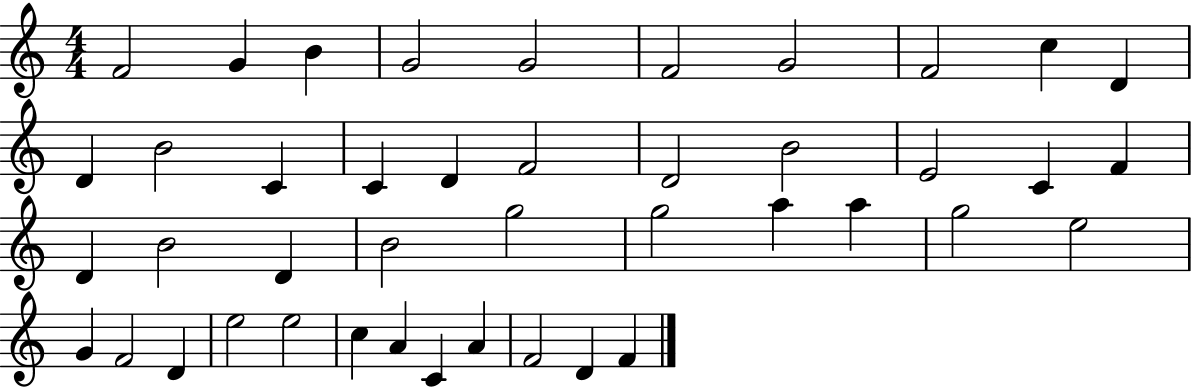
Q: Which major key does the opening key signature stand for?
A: C major